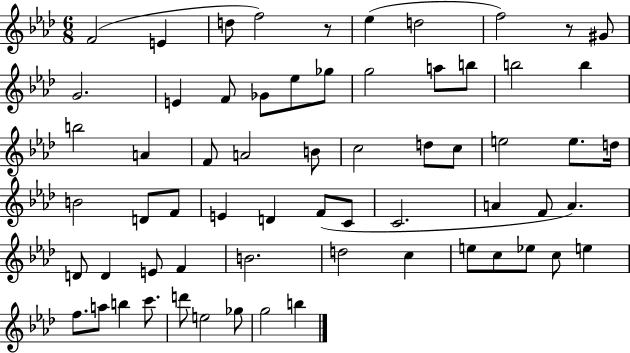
X:1
T:
M:6/8
L:1/8
K:Ab
(F4 =E2 | =d f4) z | (e2 =d4 | f4) z ^G |
G6 | =E2 F _G _e _g | g4 =a =b | =b4 =b2 |
=b4 =A2 | F =A4 =B | c4 =d c | =e4 =e3/2 =d/2 |
=B4 =D F | =E2 =D2 (F C | C6 | =A2 F =A3) |
=D =D2 =E F2 | =B6 | =d4 c2 | =e c _e c =e2 |
f3/2 =a =b2 c'3/2 | =d' =e4 _g | g4 =b2 |]